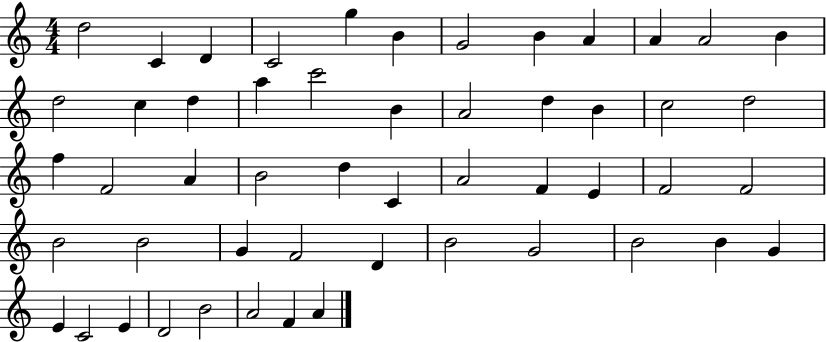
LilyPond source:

{
  \clef treble
  \numericTimeSignature
  \time 4/4
  \key c \major
  d''2 c'4 d'4 | c'2 g''4 b'4 | g'2 b'4 a'4 | a'4 a'2 b'4 | \break d''2 c''4 d''4 | a''4 c'''2 b'4 | a'2 d''4 b'4 | c''2 d''2 | \break f''4 f'2 a'4 | b'2 d''4 c'4 | a'2 f'4 e'4 | f'2 f'2 | \break b'2 b'2 | g'4 f'2 d'4 | b'2 g'2 | b'2 b'4 g'4 | \break e'4 c'2 e'4 | d'2 b'2 | a'2 f'4 a'4 | \bar "|."
}